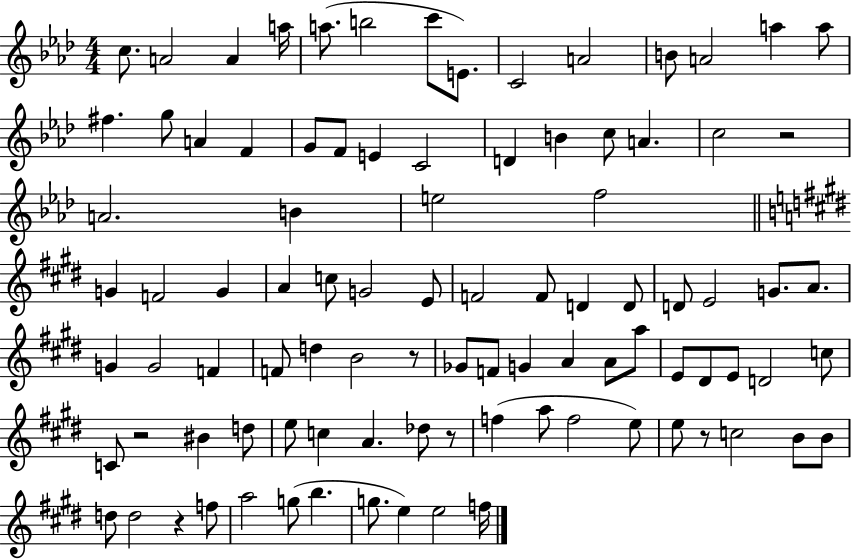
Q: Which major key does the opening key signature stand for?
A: Ab major